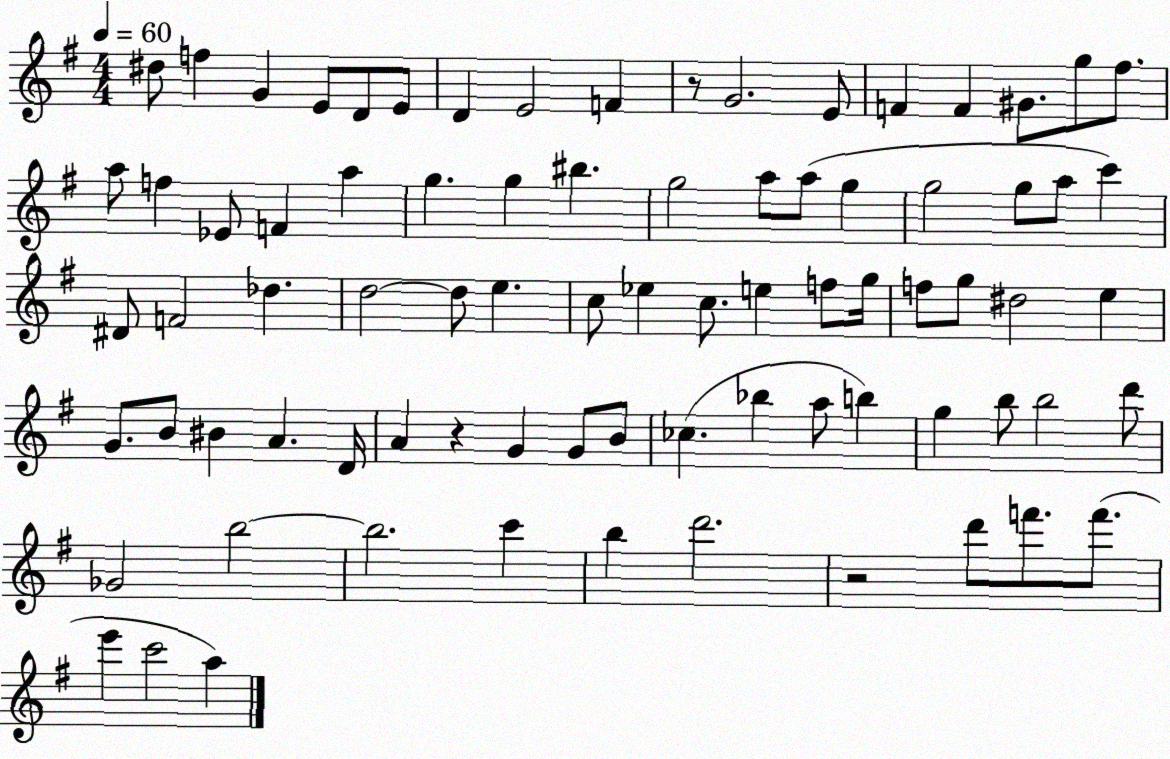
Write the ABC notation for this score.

X:1
T:
M:4/4
L:1/8
Q:1/4=60
K:G
^d =f2 G2 E =D E | D2 E4 =F2 | z G6 E | =F2 =F2 ^G3/2 =g ^f3/2 |
a =f2 _E =F2 a2 | g3 g2 ^b3 | g4 a (a g2 | g4 g a c'2) |
^D =F4 _d3 | d4- d e3 | c _e2 c3/2 =e2 =f g/2 | =f g ^d4 e2 |
G3/2 B ^B2 A3 D/2 | A2 z2 G2 G B | (_c3 _b2 a =b2) | g2 b b4 d' |
_G4 b4- | b6 c'2 | b2 d'6 | z4 d' =f'3/2 (=f'3/2 |
e'2 c'4 a2) |]